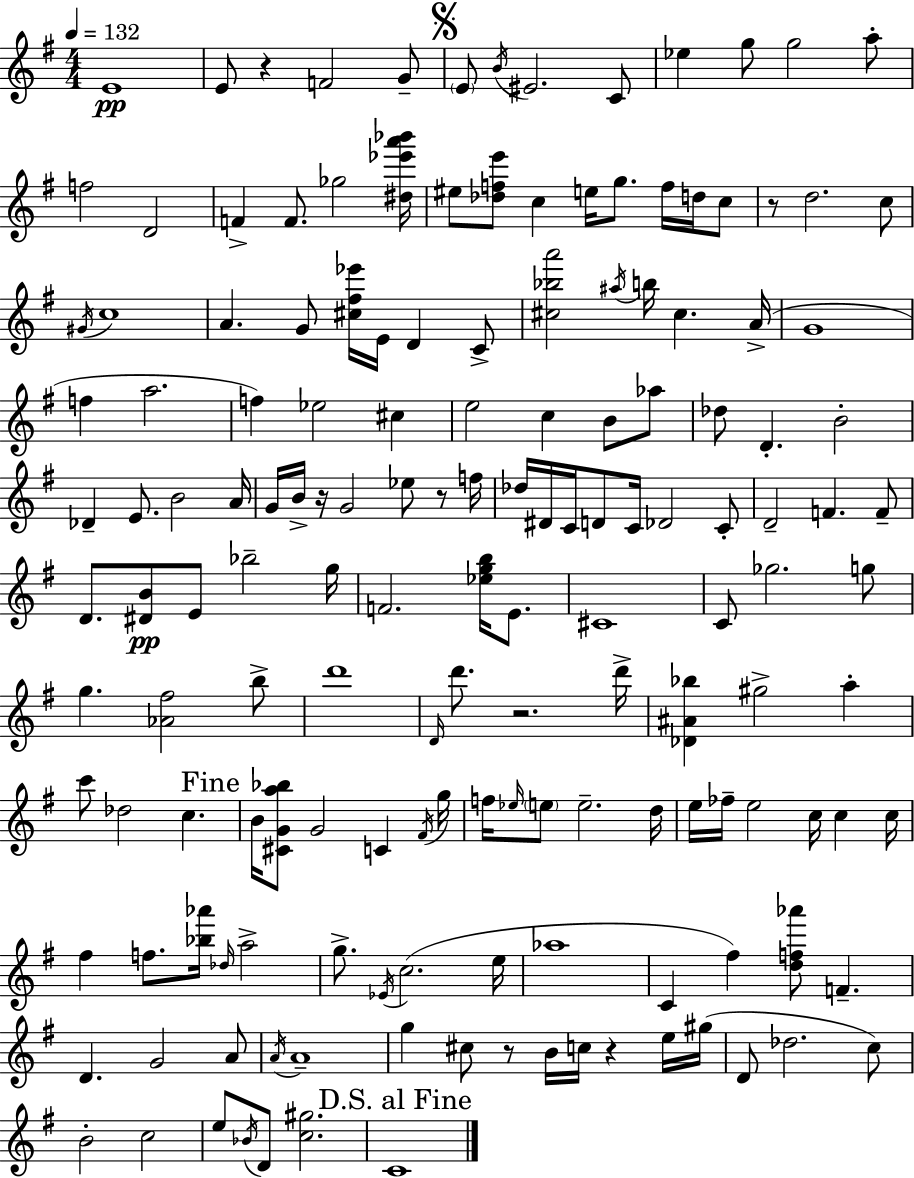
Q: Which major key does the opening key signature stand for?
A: G major